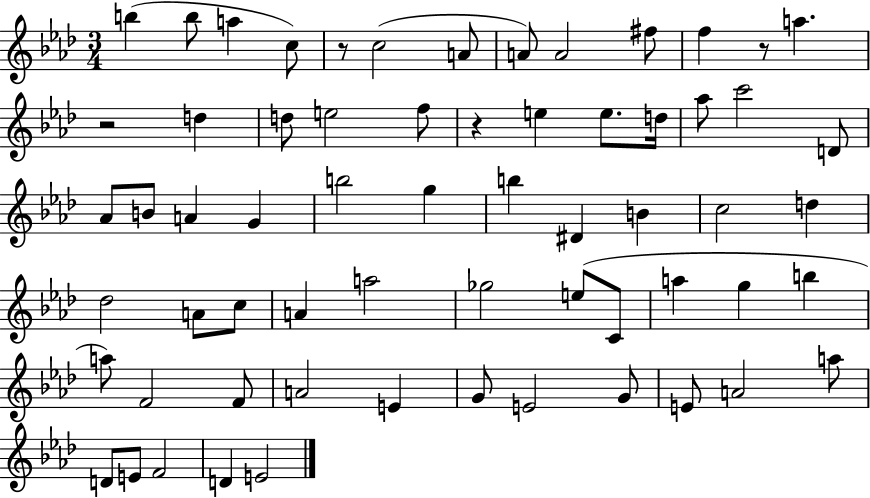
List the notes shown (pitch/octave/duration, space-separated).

B5/q B5/e A5/q C5/e R/e C5/h A4/e A4/e A4/h F#5/e F5/q R/e A5/q. R/h D5/q D5/e E5/h F5/e R/q E5/q E5/e. D5/s Ab5/e C6/h D4/e Ab4/e B4/e A4/q G4/q B5/h G5/q B5/q D#4/q B4/q C5/h D5/q Db5/h A4/e C5/e A4/q A5/h Gb5/h E5/e C4/e A5/q G5/q B5/q A5/e F4/h F4/e A4/h E4/q G4/e E4/h G4/e E4/e A4/h A5/e D4/e E4/e F4/h D4/q E4/h